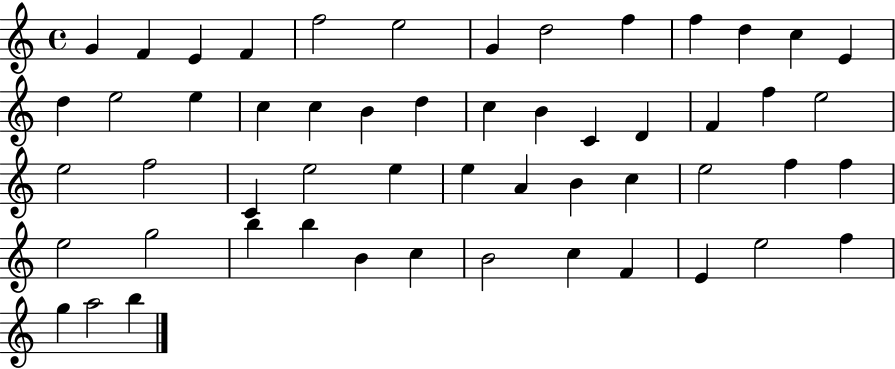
G4/q F4/q E4/q F4/q F5/h E5/h G4/q D5/h F5/q F5/q D5/q C5/q E4/q D5/q E5/h E5/q C5/q C5/q B4/q D5/q C5/q B4/q C4/q D4/q F4/q F5/q E5/h E5/h F5/h C4/q E5/h E5/q E5/q A4/q B4/q C5/q E5/h F5/q F5/q E5/h G5/h B5/q B5/q B4/q C5/q B4/h C5/q F4/q E4/q E5/h F5/q G5/q A5/h B5/q